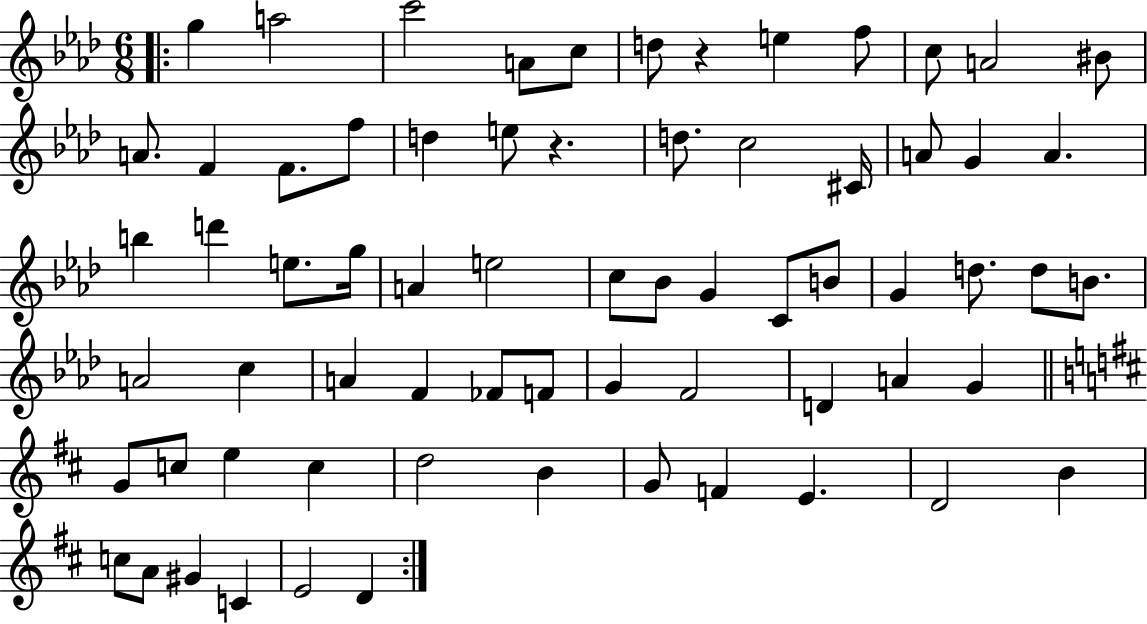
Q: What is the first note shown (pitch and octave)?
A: G5